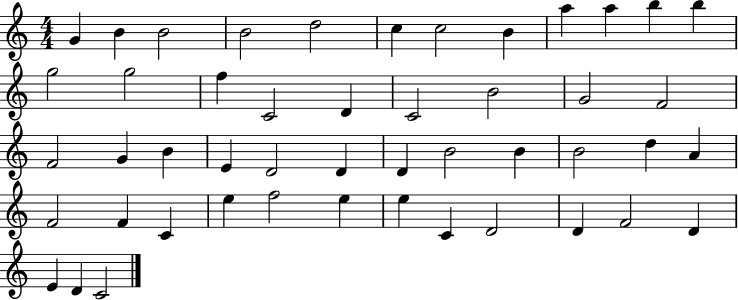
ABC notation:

X:1
T:
M:4/4
L:1/8
K:C
G2 B2 B4 | B4 d4 | c2 c4 B2 | a2 a2 b2 b2 |
g4 g4 | f2 C4 D2 | C4 B4 | G4 F4 |
F4 G2 B2 | E2 D4 D2 | D2 B4 B2 | B4 d2 A2 |
F4 F2 C2 | e2 f4 e2 | e2 C2 D4 | D2 F4 D2 |
E2 D2 C4 |]